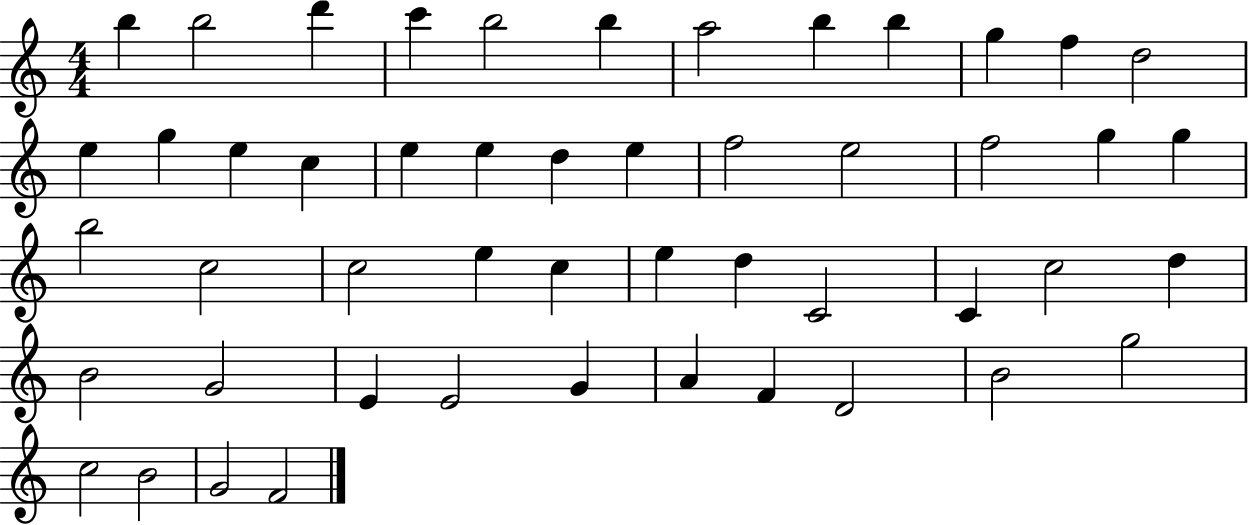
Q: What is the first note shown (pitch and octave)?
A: B5